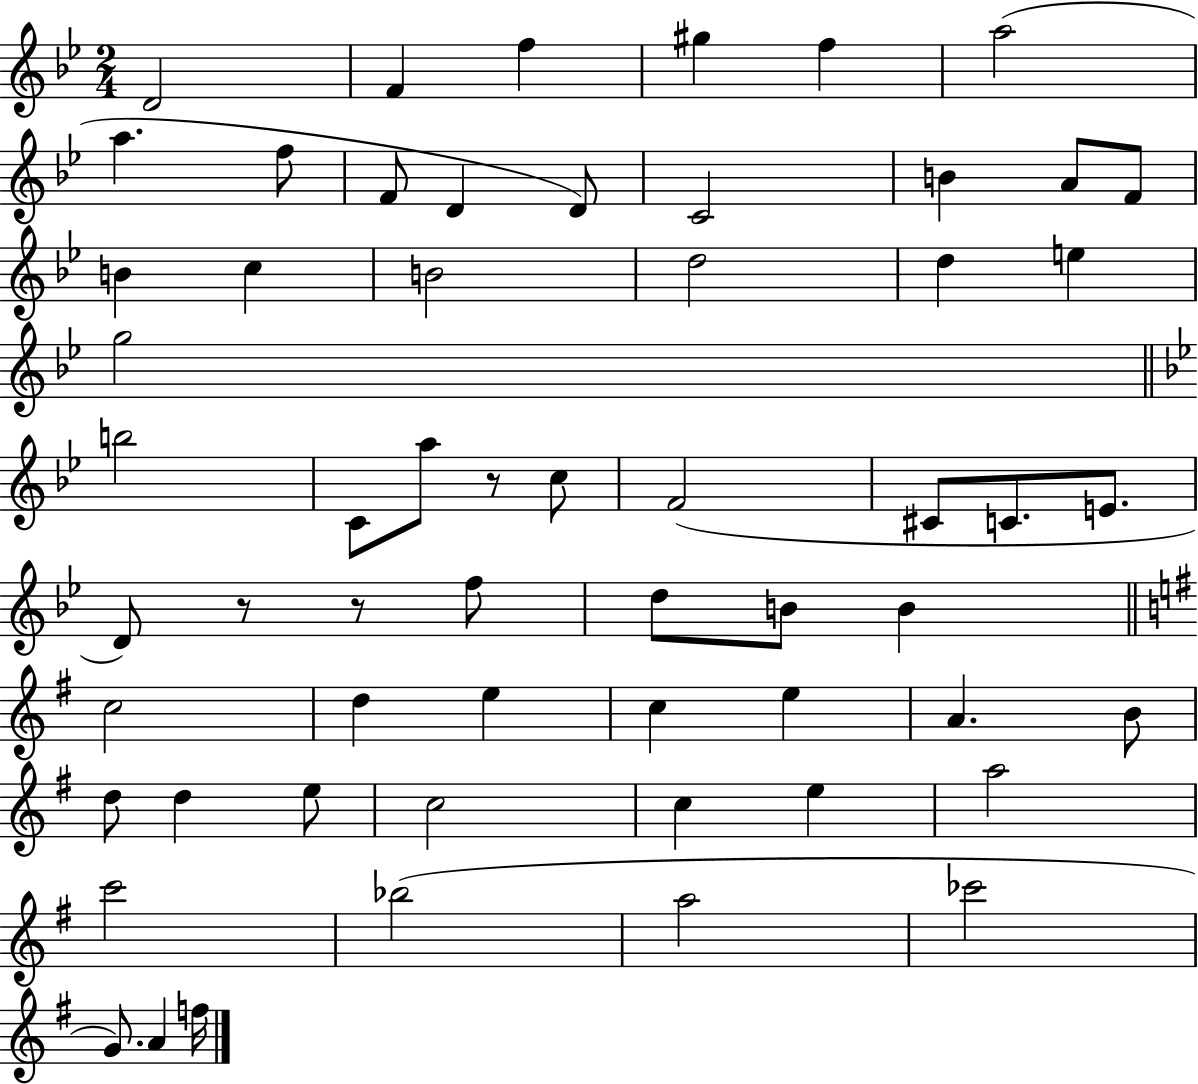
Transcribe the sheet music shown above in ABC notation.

X:1
T:
M:2/4
L:1/8
K:Bb
D4 | F2 f2 | ^g2 f2 | (a4 |
a3 f | F D2 D) | C4 | =B2 A F |
=B2 c2 | =B4 | d4 | d2 =e2 |
g4 ||
K:Gm
=b4 | C a z c | (F4 | ^C =C3/2 =E3/2 |
D) z z f | d =B =B2 ||
K:Em
c4 | d2 e2 | c2 e2 | A3 B |
d d2 e | c4 | c2 e2 | a4 |
c'4 | (_b4 | a4 | _c'4 |
G3/2) A2 =f/2 |]